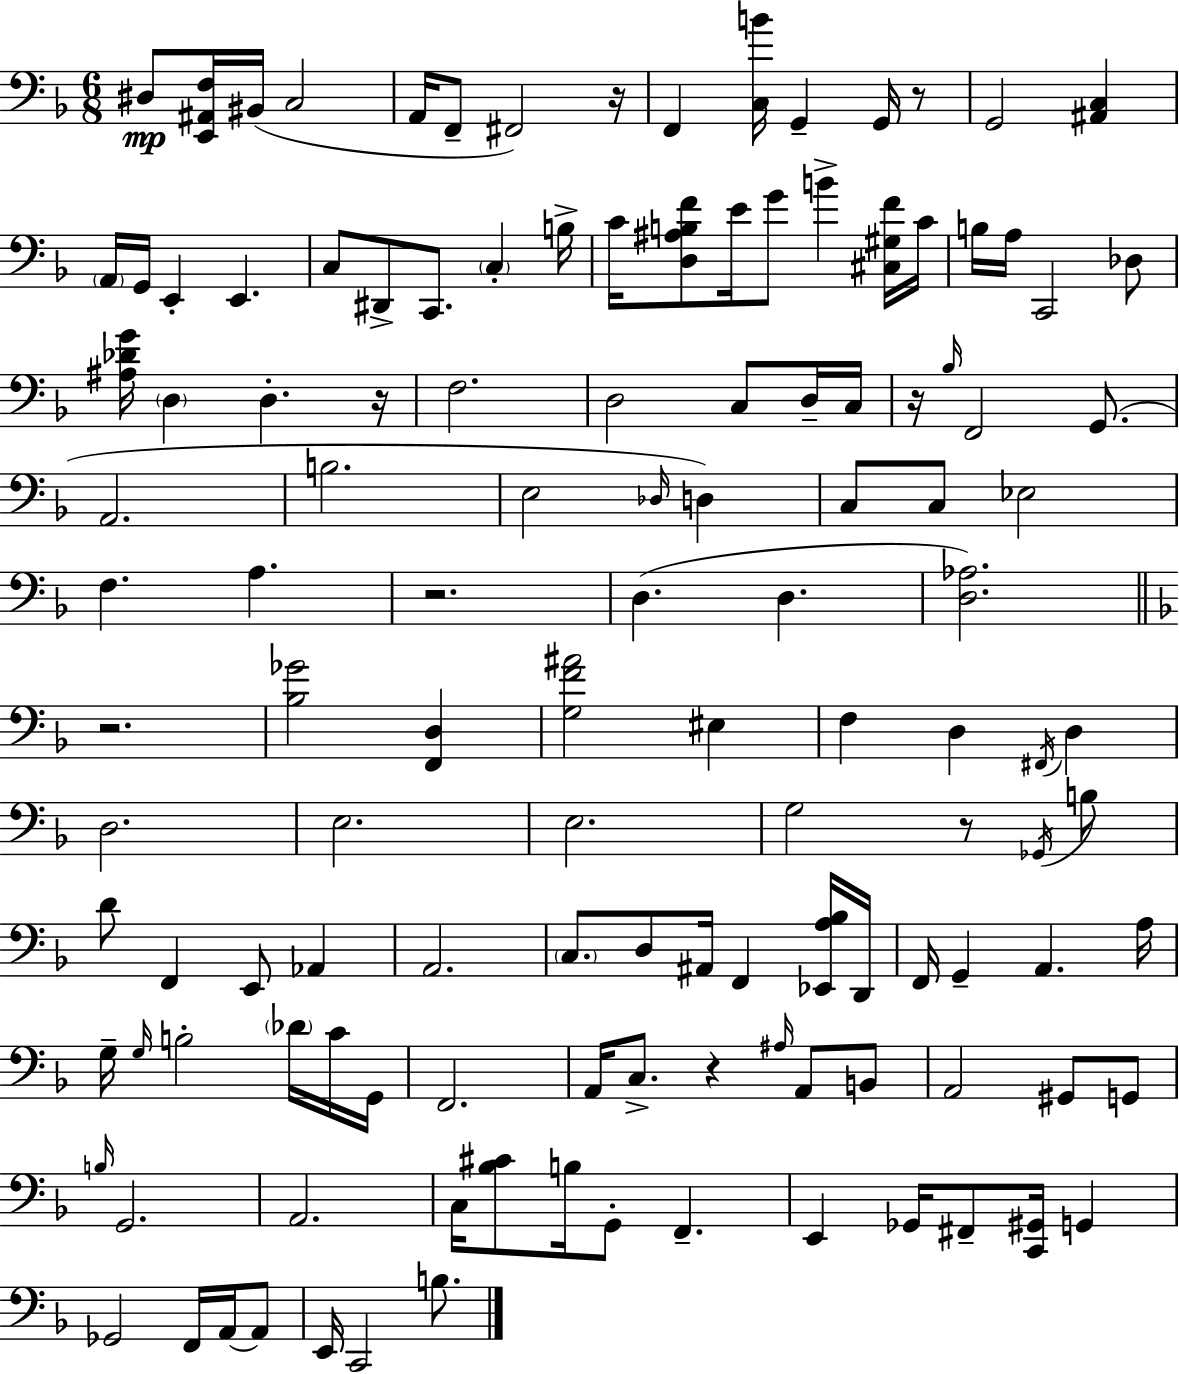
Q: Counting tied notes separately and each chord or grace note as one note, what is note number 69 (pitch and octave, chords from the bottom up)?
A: G3